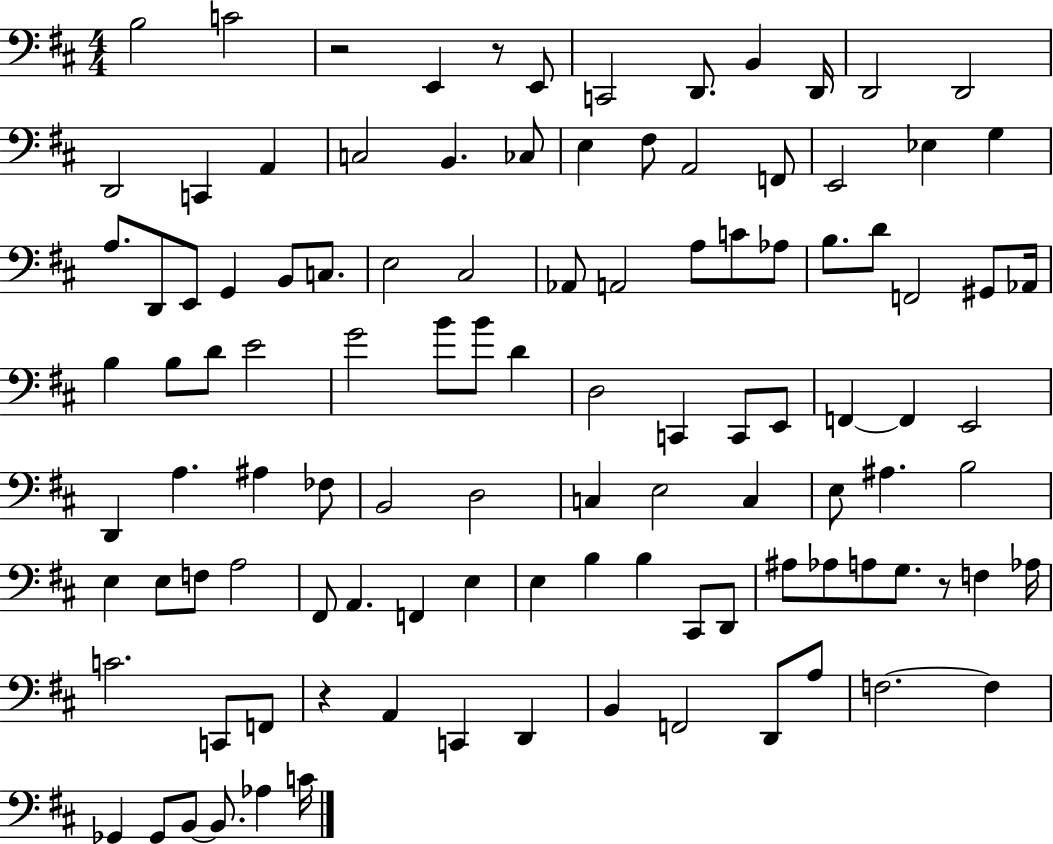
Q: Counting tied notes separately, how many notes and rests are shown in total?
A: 109